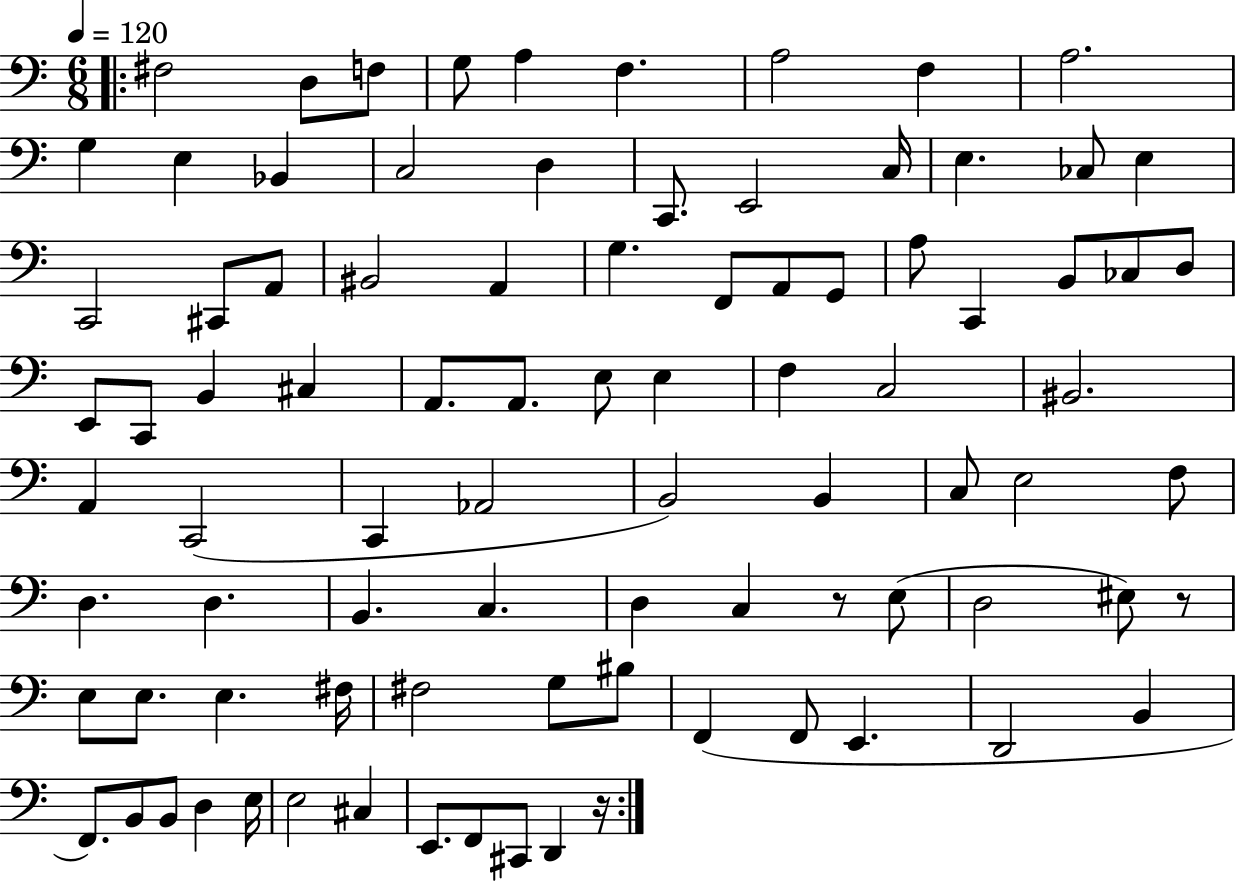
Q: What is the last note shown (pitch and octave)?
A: D2